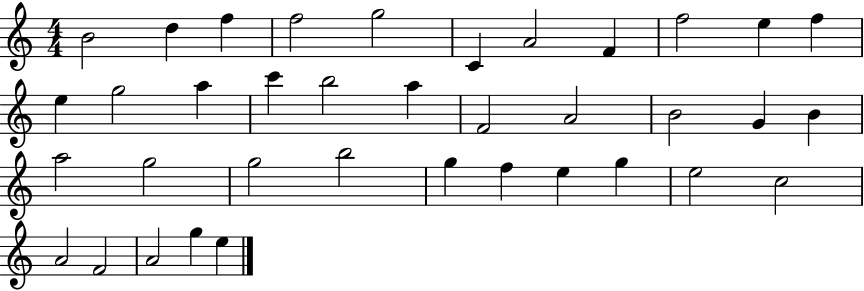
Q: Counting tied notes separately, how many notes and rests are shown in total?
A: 37